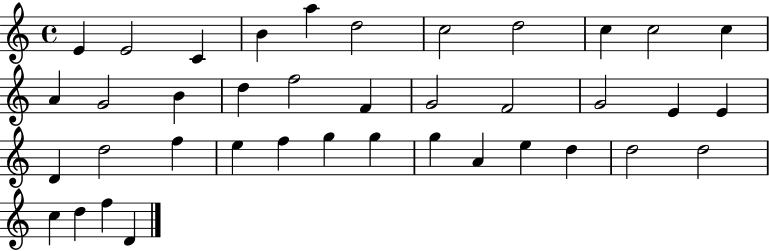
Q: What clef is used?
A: treble